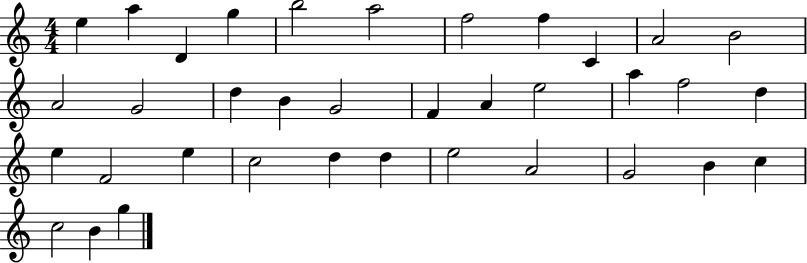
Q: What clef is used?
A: treble